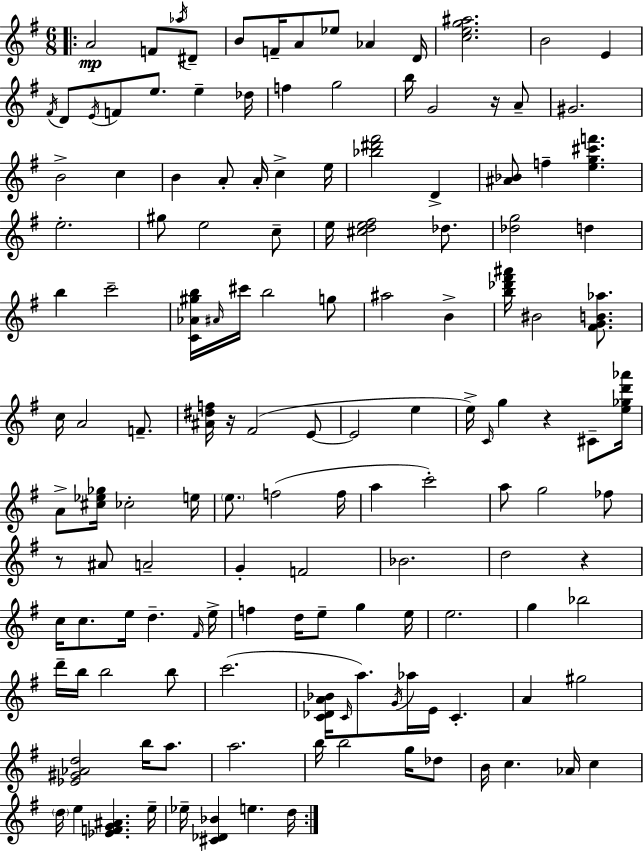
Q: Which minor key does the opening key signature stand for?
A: E minor